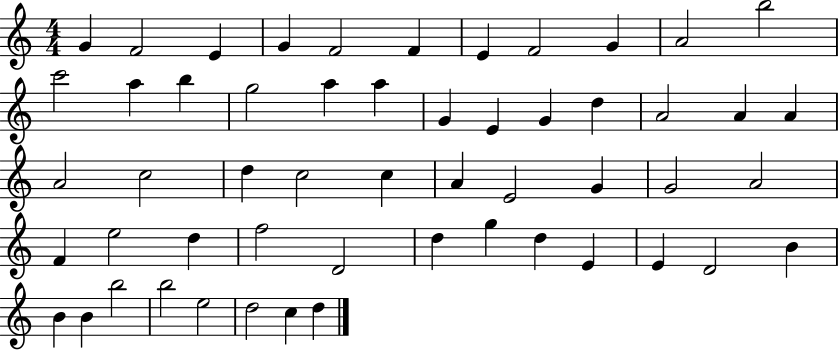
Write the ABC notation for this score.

X:1
T:
M:4/4
L:1/8
K:C
G2 F4 E2 | G2 F4 F2 | E2 F4 G2 | A4 b4 |
c'4 a2 b2 | g4 a2 a2 | G2 E2 G2 d2 | A4 A2 A2 |
A4 c4 | d2 c4 c2 | A2 E4 G2 | G4 A4 |
F2 e4 d2 | f4 D4 | d2 g2 d2 E2 | E2 D4 B2 |
B2 B2 b4 | b4 e4 | d4 c2 d2 |]